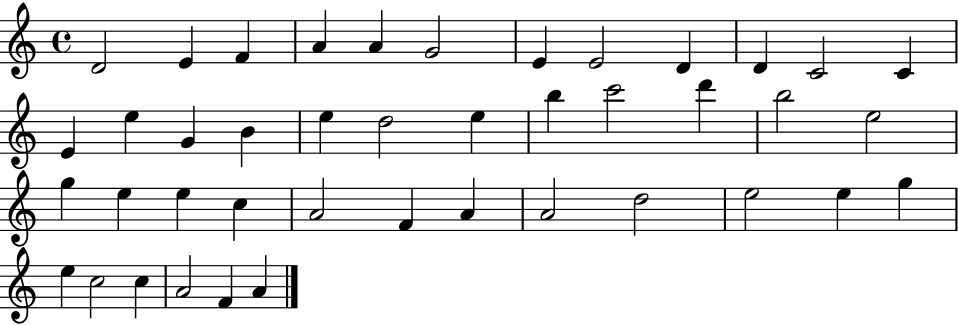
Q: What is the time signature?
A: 4/4